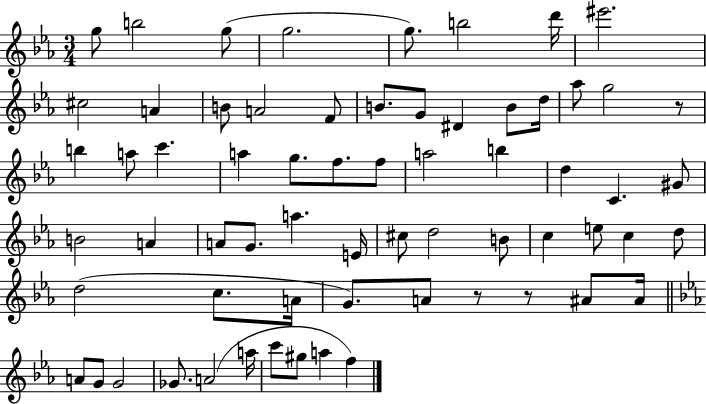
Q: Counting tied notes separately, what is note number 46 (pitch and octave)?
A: D5